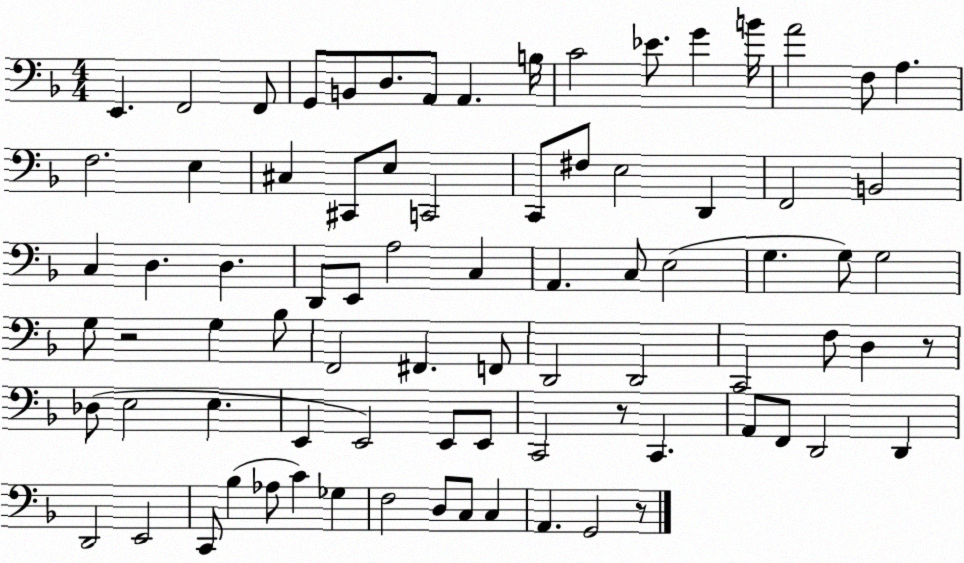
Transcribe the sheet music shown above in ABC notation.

X:1
T:
M:4/4
L:1/8
K:F clef=bass
E,,3 F,,4 F,, | G,, =B,, D,3/2 A,, A,,3 =B,/2 | C4 _E3/2 G2 =B/2 | A4 F, A,3 |
F,6 E,2 | ^C,2 ^C,, E, =C,,4 | C,, ^F, E,4 D,,2 | F,,4 =B,,4 |
C,2 D,3 D,3 | D,, E,, A,4 C,2 | A,,3 C, (E,4 | G,3 G,) G,4 |
G, z4 G,2 B, | F,,4 ^F,,3 =F,, | D,,4 D,,4 | C,,4 F, D,2 z |
(_D, E,4 E,3 | E,,2 E,,4) E,, E,, | C,,4 z C,,3 | A,, F,, D,,4 D,,2 |
D,,4 E,,4 | C,, (B,2 _A, C2) _G,2 | F,4 D, C, C,2 | A,,3 G,,4 z |]